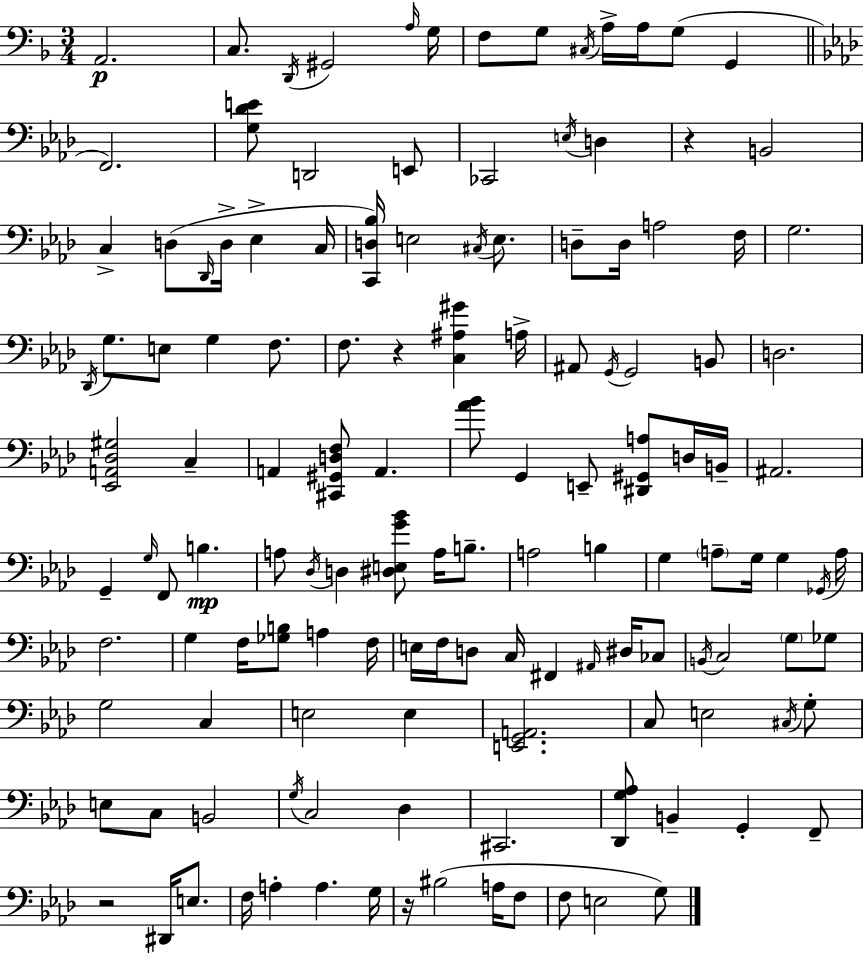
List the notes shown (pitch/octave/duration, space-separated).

A2/h. C3/e. {D2/s} G#2/h {A3/s} G3/s F3/e G3/e {C#3/s} A3/s A3/s G3/e G2/q F2/h. [G3,Db4,E4]/e D2/h E2/e Cb2/h {E3/s} D3/q R/q B2/h C3/q D3/e {Db2/s} D3/s Eb3/q C3/s [C2,D3,Bb3]/s E3/h {C#3/s} E3/e. D3/e D3/s A3/h F3/s G3/h. {Db2/s} G3/e. E3/e G3/q F3/e. F3/e. R/q [C3,A#3,G#4]/q A3/s A#2/e {G2/s} G2/h B2/e D3/h. [Eb2,A2,Db3,G#3]/h C3/q A2/q [C#2,G#2,D3,F3]/e A2/q. [Ab4,Bb4]/e G2/q E2/e [D#2,G#2,A3]/e D3/s B2/s A#2/h. G2/q {G3/s} F2/e B3/q. A3/e {Db3/s} D3/q [D#3,E3,G4,Bb4]/e A3/s B3/e. A3/h B3/q G3/q A3/e G3/s G3/q {Gb2/s} A3/s F3/h. G3/q F3/s [Gb3,B3]/e A3/q F3/s E3/s F3/s D3/e C3/s F#2/q {A#2/s} D#3/s Cb3/e {B2/s} C3/h G3/e Gb3/e G3/h C3/q E3/h E3/q [E2,G2,A2]/h. C3/e E3/h {C#3/s} G3/e E3/e C3/e B2/h {G3/s} C3/h Db3/q C#2/h. [Db2,G3,Ab3]/e B2/q G2/q F2/e R/h D#2/s E3/e. F3/s A3/q A3/q. G3/s R/s B#3/h A3/s F3/e F3/e E3/h G3/e